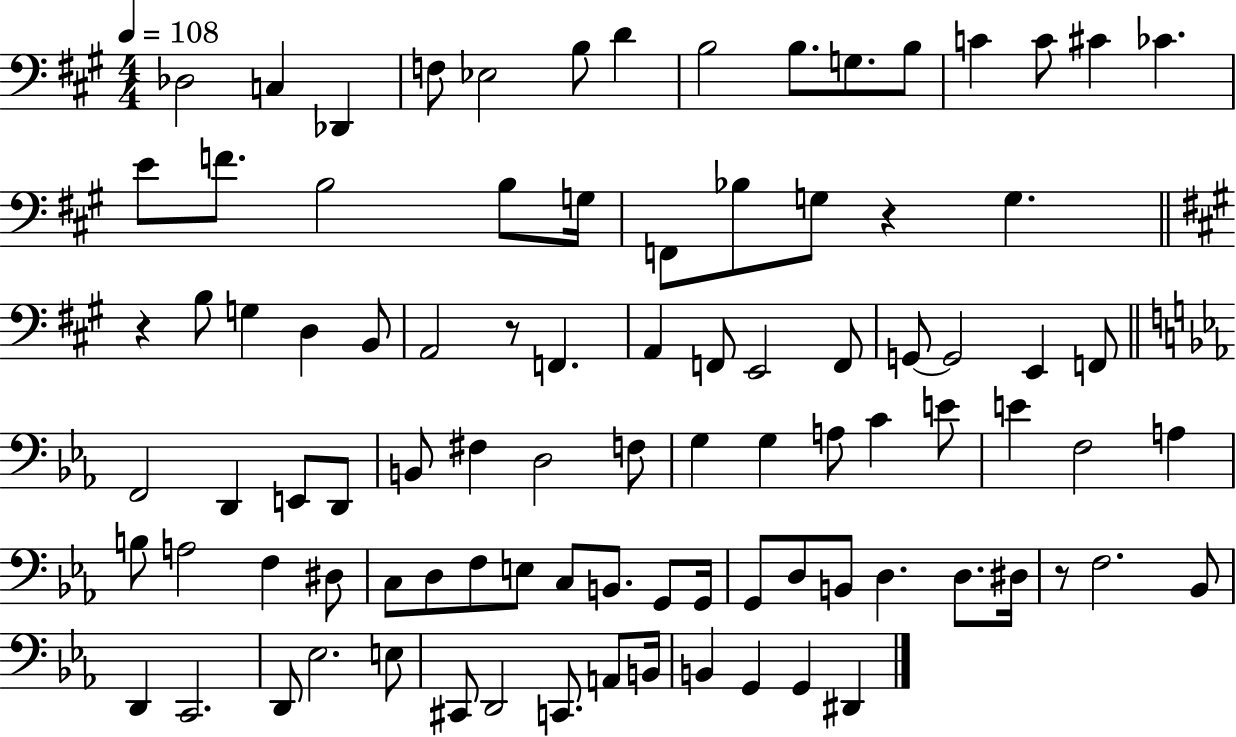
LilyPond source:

{
  \clef bass
  \numericTimeSignature
  \time 4/4
  \key a \major
  \tempo 4 = 108
  des2 c4 des,4 | f8 ees2 b8 d'4 | b2 b8. g8. b8 | c'4 c'8 cis'4 ces'4. | \break e'8 f'8. b2 b8 g16 | f,8 bes8 g8 r4 g4. | \bar "||" \break \key a \major r4 b8 g4 d4 b,8 | a,2 r8 f,4. | a,4 f,8 e,2 f,8 | g,8~ g,2 e,4 f,8 | \break \bar "||" \break \key ees \major f,2 d,4 e,8 d,8 | b,8 fis4 d2 f8 | g4 g4 a8 c'4 e'8 | e'4 f2 a4 | \break b8 a2 f4 dis8 | c8 d8 f8 e8 c8 b,8. g,8 g,16 | g,8 d8 b,8 d4. d8. dis16 | r8 f2. bes,8 | \break d,4 c,2. | d,8 ees2. e8 | cis,8 d,2 c,8. a,8 b,16 | b,4 g,4 g,4 dis,4 | \break \bar "|."
}